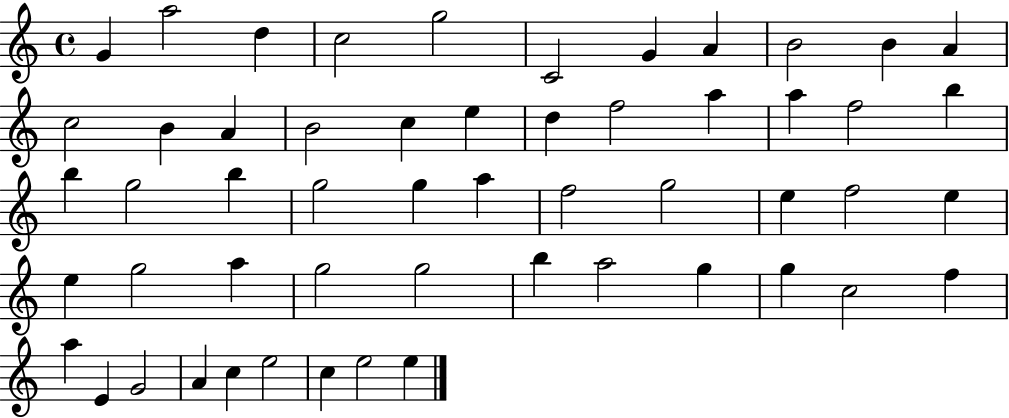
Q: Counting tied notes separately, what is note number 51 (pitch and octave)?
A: E5